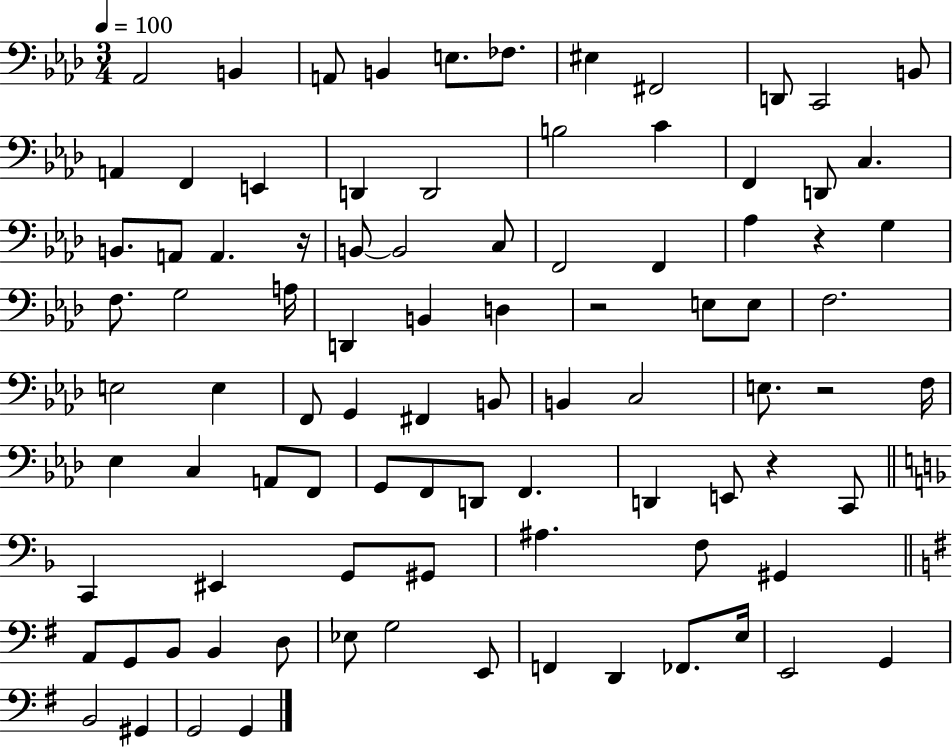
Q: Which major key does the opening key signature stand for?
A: Ab major